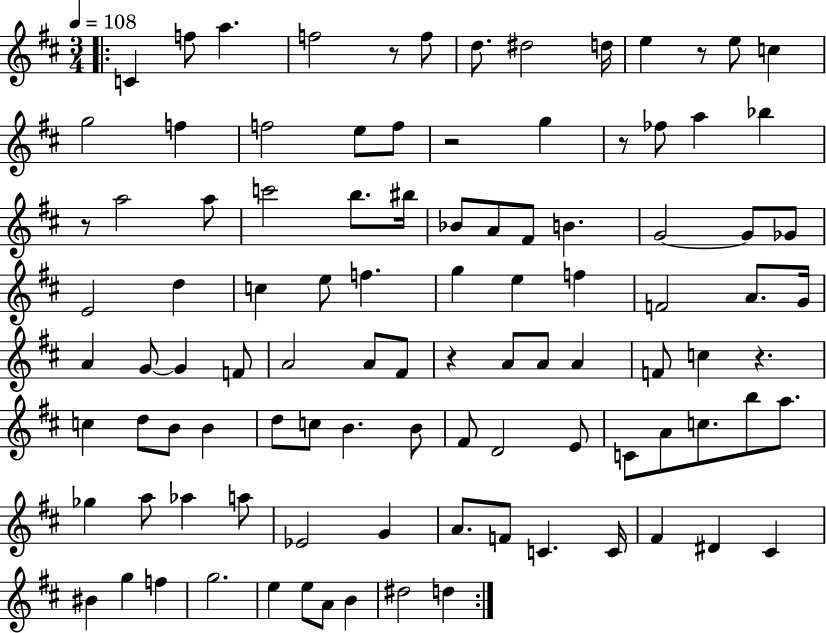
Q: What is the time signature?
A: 3/4